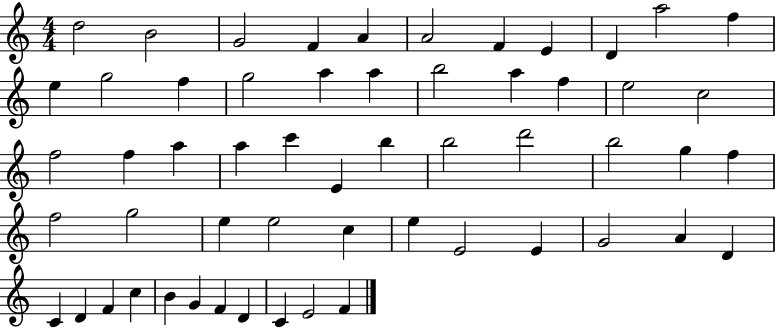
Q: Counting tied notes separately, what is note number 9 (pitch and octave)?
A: D4